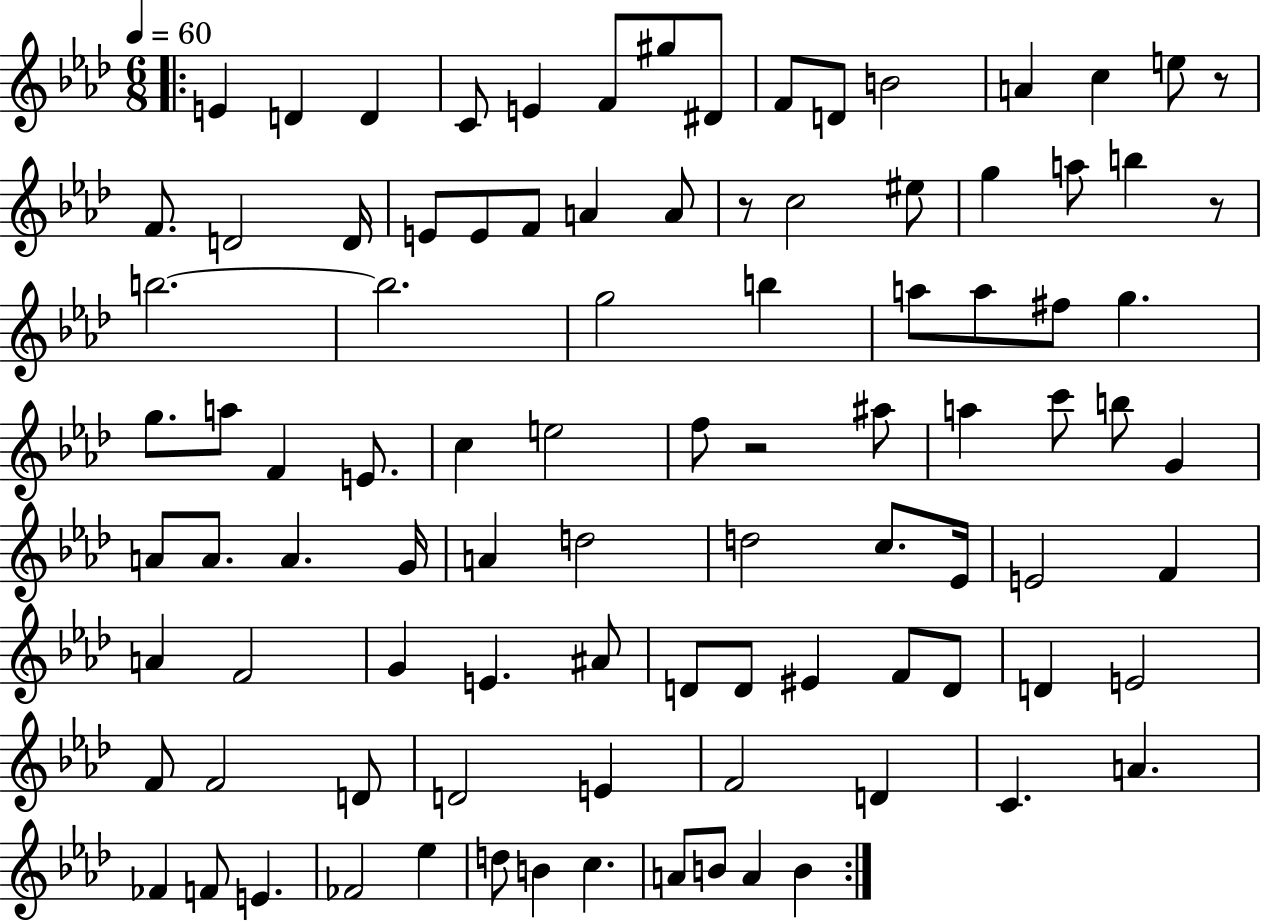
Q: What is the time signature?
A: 6/8